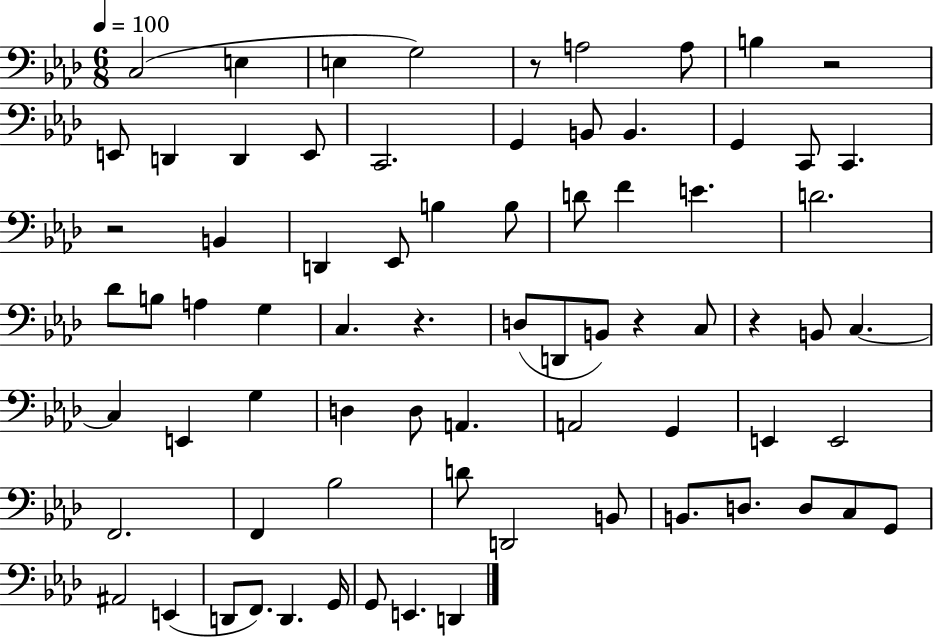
{
  \clef bass
  \numericTimeSignature
  \time 6/8
  \key aes \major
  \tempo 4 = 100
  c2( e4 | e4 g2) | r8 a2 a8 | b4 r2 | \break e,8 d,4 d,4 e,8 | c,2. | g,4 b,8 b,4. | g,4 c,8 c,4. | \break r2 b,4 | d,4 ees,8 b4 b8 | d'8 f'4 e'4. | d'2. | \break des'8 b8 a4 g4 | c4. r4. | d8( d,8 b,8) r4 c8 | r4 b,8 c4.~ | \break c4 e,4 g4 | d4 d8 a,4. | a,2 g,4 | e,4 e,2 | \break f,2. | f,4 bes2 | d'8 d,2 b,8 | b,8. d8. d8 c8 g,8 | \break ais,2 e,4( | d,8 f,8.) d,4. g,16 | g,8 e,4. d,4 | \bar "|."
}